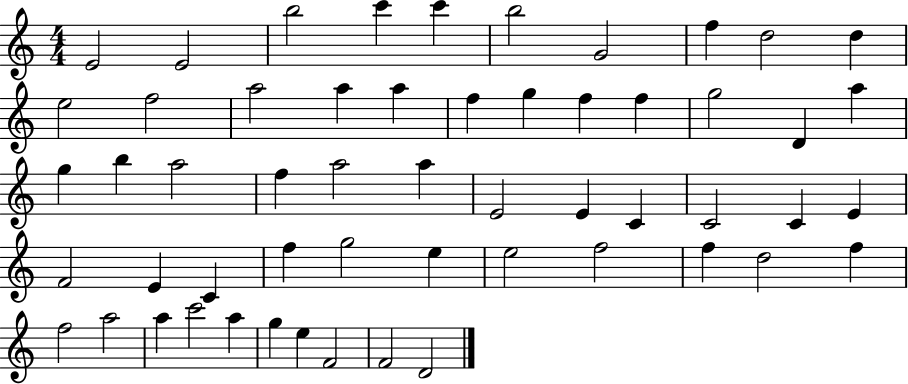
{
  \clef treble
  \numericTimeSignature
  \time 4/4
  \key c \major
  e'2 e'2 | b''2 c'''4 c'''4 | b''2 g'2 | f''4 d''2 d''4 | \break e''2 f''2 | a''2 a''4 a''4 | f''4 g''4 f''4 f''4 | g''2 d'4 a''4 | \break g''4 b''4 a''2 | f''4 a''2 a''4 | e'2 e'4 c'4 | c'2 c'4 e'4 | \break f'2 e'4 c'4 | f''4 g''2 e''4 | e''2 f''2 | f''4 d''2 f''4 | \break f''2 a''2 | a''4 c'''2 a''4 | g''4 e''4 f'2 | f'2 d'2 | \break \bar "|."
}